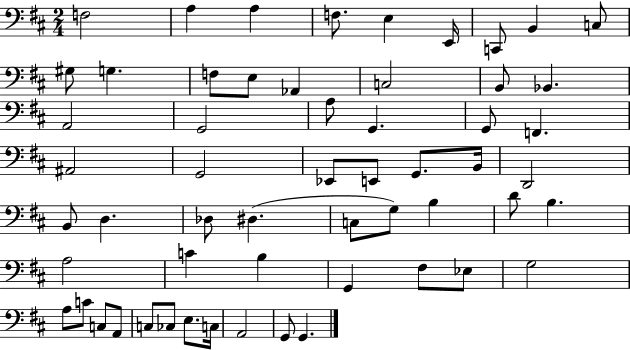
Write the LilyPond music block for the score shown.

{
  \clef bass
  \numericTimeSignature
  \time 2/4
  \key d \major
  f2 | a4 a4 | f8. e4 e,16 | c,8 b,4 c8 | \break gis8 g4. | f8 e8 aes,4 | c2 | b,8 bes,4. | \break a,2 | g,2 | a8 g,4. | g,8 f,4. | \break ais,2 | g,2 | ees,8 e,8 g,8. b,16 | d,2 | \break b,8 d4. | des8 dis4.( | c8 g8) b4 | d'8 b4. | \break a2 | c'4 b4 | g,4 fis8 ees8 | g2 | \break a8 c'8 c8 a,8 | c8 ces8 e8. c16 | a,2 | g,8 g,4. | \break \bar "|."
}